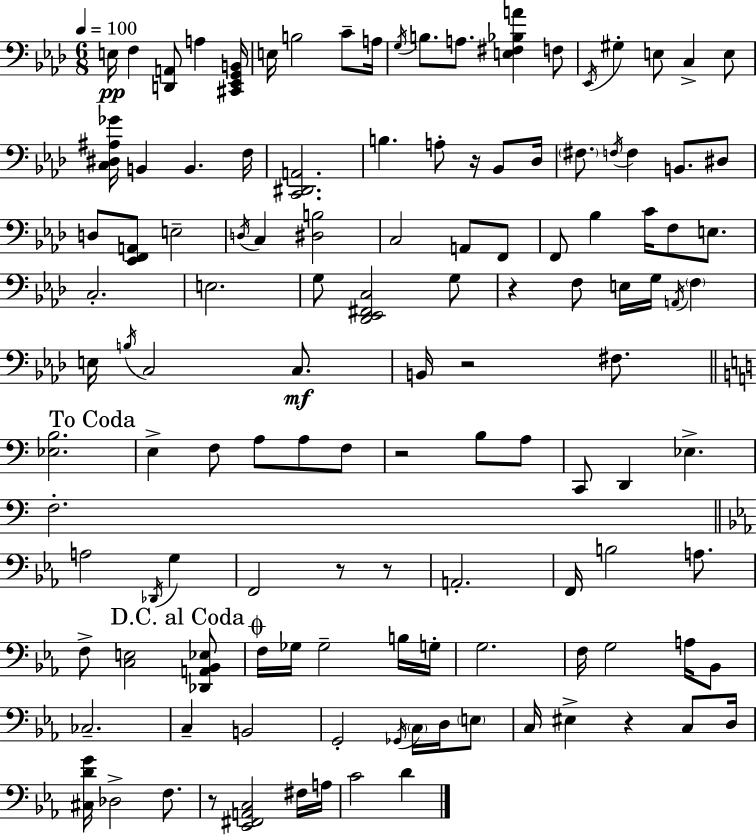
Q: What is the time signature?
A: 6/8